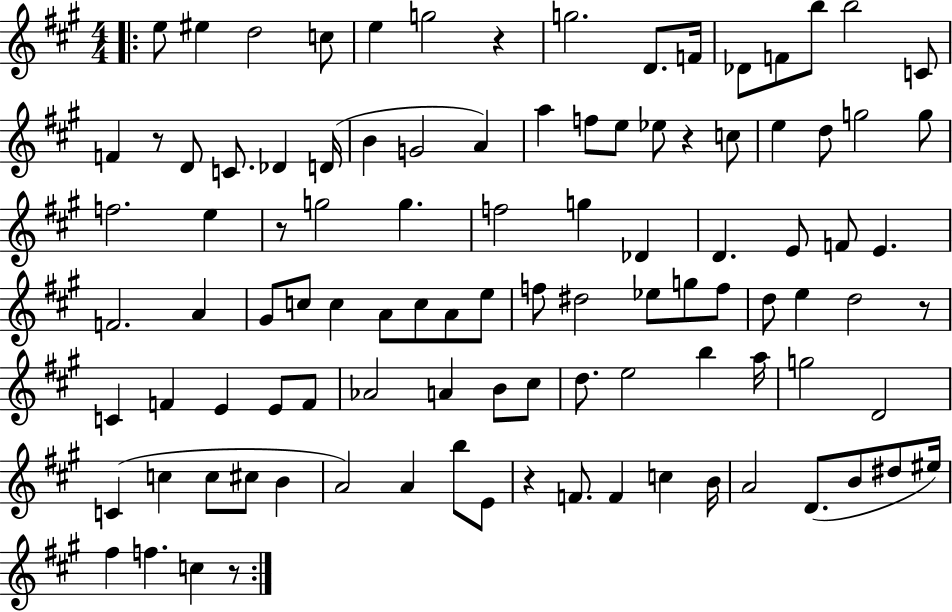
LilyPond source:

{
  \clef treble
  \numericTimeSignature
  \time 4/4
  \key a \major
  \repeat volta 2 { \bar ".|:" e''8 eis''4 d''2 c''8 | e''4 g''2 r4 | g''2. d'8. f'16 | des'8 f'8 b''8 b''2 c'8 | \break f'4 r8 d'8 c'8. des'4 d'16( | b'4 g'2 a'4) | a''4 f''8 e''8 ees''8 r4 c''8 | e''4 d''8 g''2 g''8 | \break f''2. e''4 | r8 g''2 g''4. | f''2 g''4 des'4 | d'4. e'8 f'8 e'4. | \break f'2. a'4 | gis'8 c''8 c''4 a'8 c''8 a'8 e''8 | f''8 dis''2 ees''8 g''8 f''8 | d''8 e''4 d''2 r8 | \break c'4 f'4 e'4 e'8 f'8 | aes'2 a'4 b'8 cis''8 | d''8. e''2 b''4 a''16 | g''2 d'2 | \break c'4( c''4 c''8 cis''8 b'4 | a'2) a'4 b''8 e'8 | r4 f'8. f'4 c''4 b'16 | a'2 d'8.( b'8 dis''8 eis''16) | \break fis''4 f''4. c''4 r8 | }
}